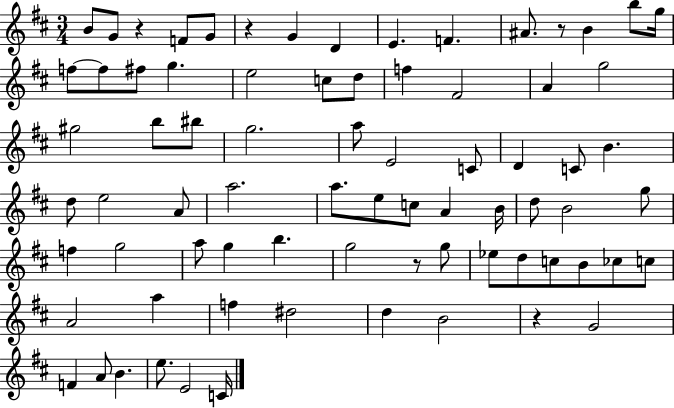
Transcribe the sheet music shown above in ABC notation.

X:1
T:
M:3/4
L:1/8
K:D
B G z2 =F G | z2 G2 D2 | E3 =F3 | ^A3/2 z B2 b g/2 |
=f- =f ^f g3 | e4 =c d | =f2 ^F4 | A2 g4 |
^g4 b ^b | g6 | a E4 =C | D2 =C B3 |
d e4 A | a6 | a3/2 e =c A2 B/2 | d B4 g |
=f2 g4 | a g2 b3 | g4 z g | _e d =c B _c =c |
A4 a2 | =f2 ^d4 | d2 B4 | z2 G4 |
=F2 A B3 | e3/2 E4 =C/2 |]